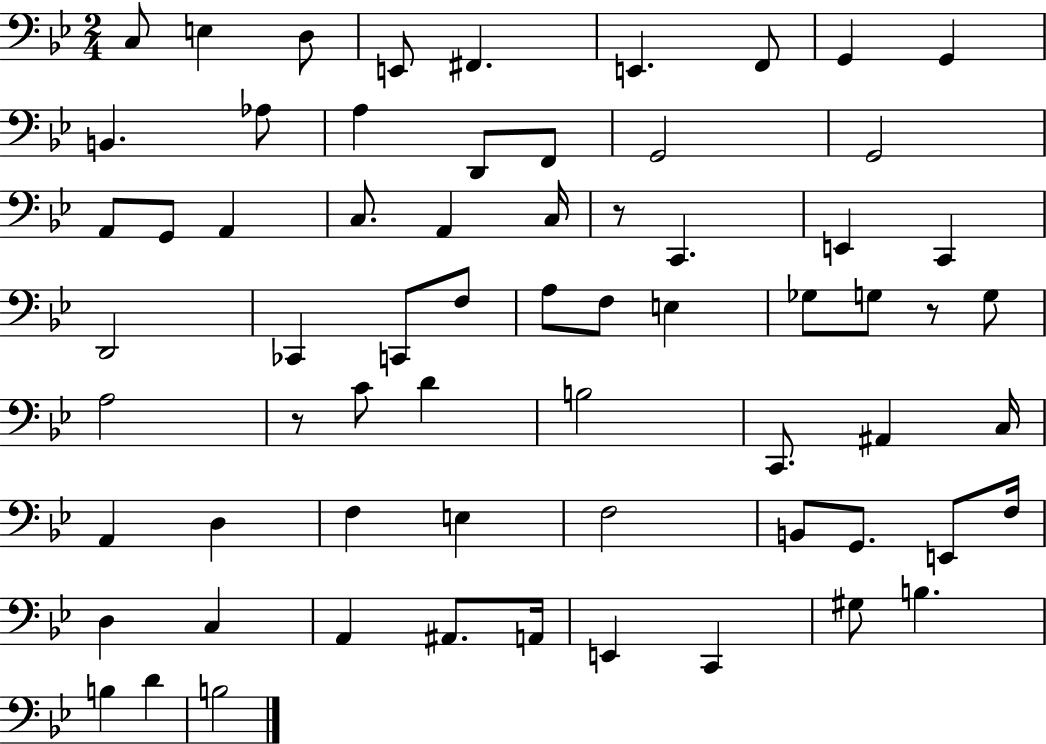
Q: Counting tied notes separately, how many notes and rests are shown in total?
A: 66